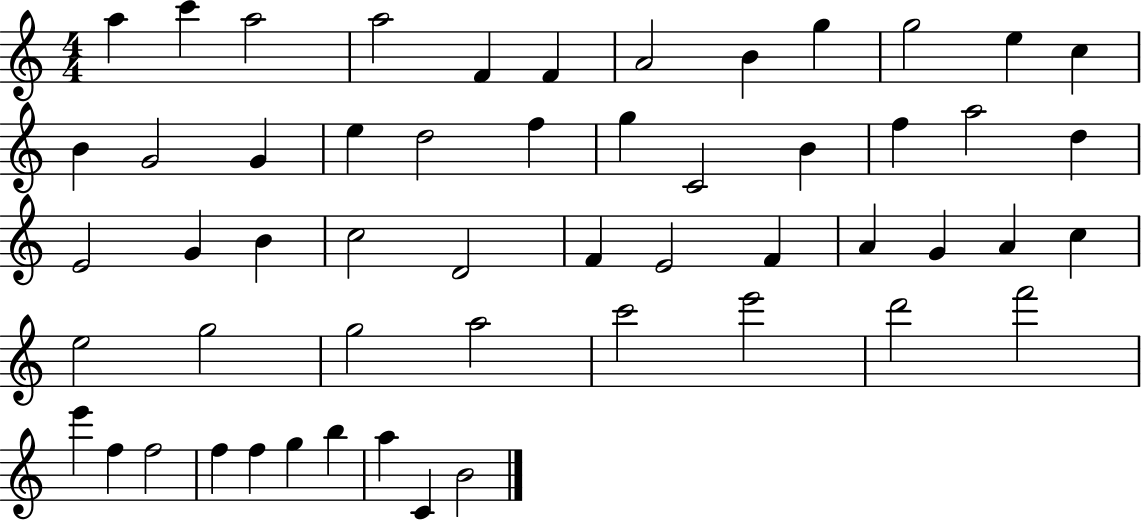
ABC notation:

X:1
T:
M:4/4
L:1/8
K:C
a2 c'2 a4 | a4 F2 F2 | A4 B2 g2 | g4 e2 c2 |
B2 G4 G2 | e2 d4 f2 | g2 C4 B2 | f2 a4 d2 |
E4 G2 B2 | c4 D4 | F2 E4 F2 | A2 G2 A2 c2 |
e4 g4 | g4 a4 | c'4 e'4 | d'4 f'4 |
e'2 f2 f4 | f2 f2 g2 b2 | a2 C2 B4 |]